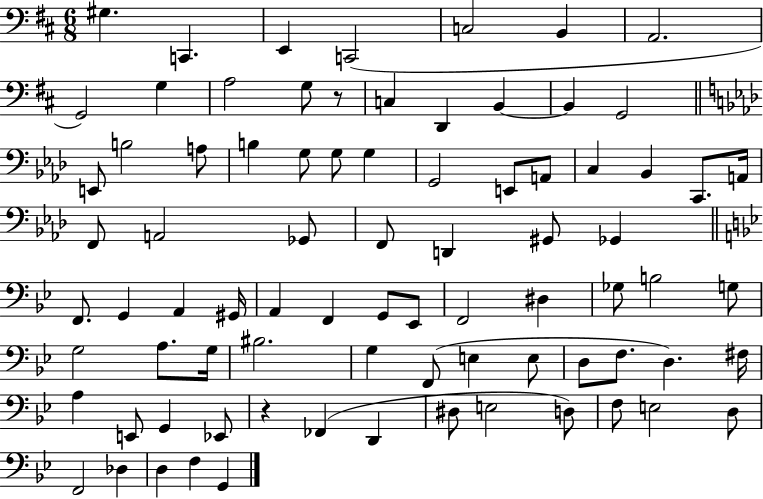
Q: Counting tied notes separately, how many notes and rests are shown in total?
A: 81